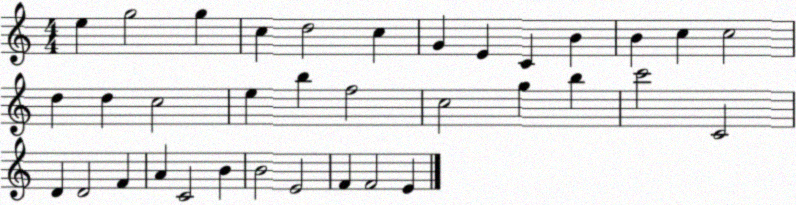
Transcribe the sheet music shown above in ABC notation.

X:1
T:
M:4/4
L:1/8
K:C
e2 g4 g2 | c2 d4 c2 | G2 E2 C2 B2 | B2 c2 c4 |
d2 d2 c4 | e2 b2 f4 | c4 g2 b2 | c'4 C4 |
D2 D4 F2 | A2 C4 B2 | B4 E4 | F2 F4 E2 |]